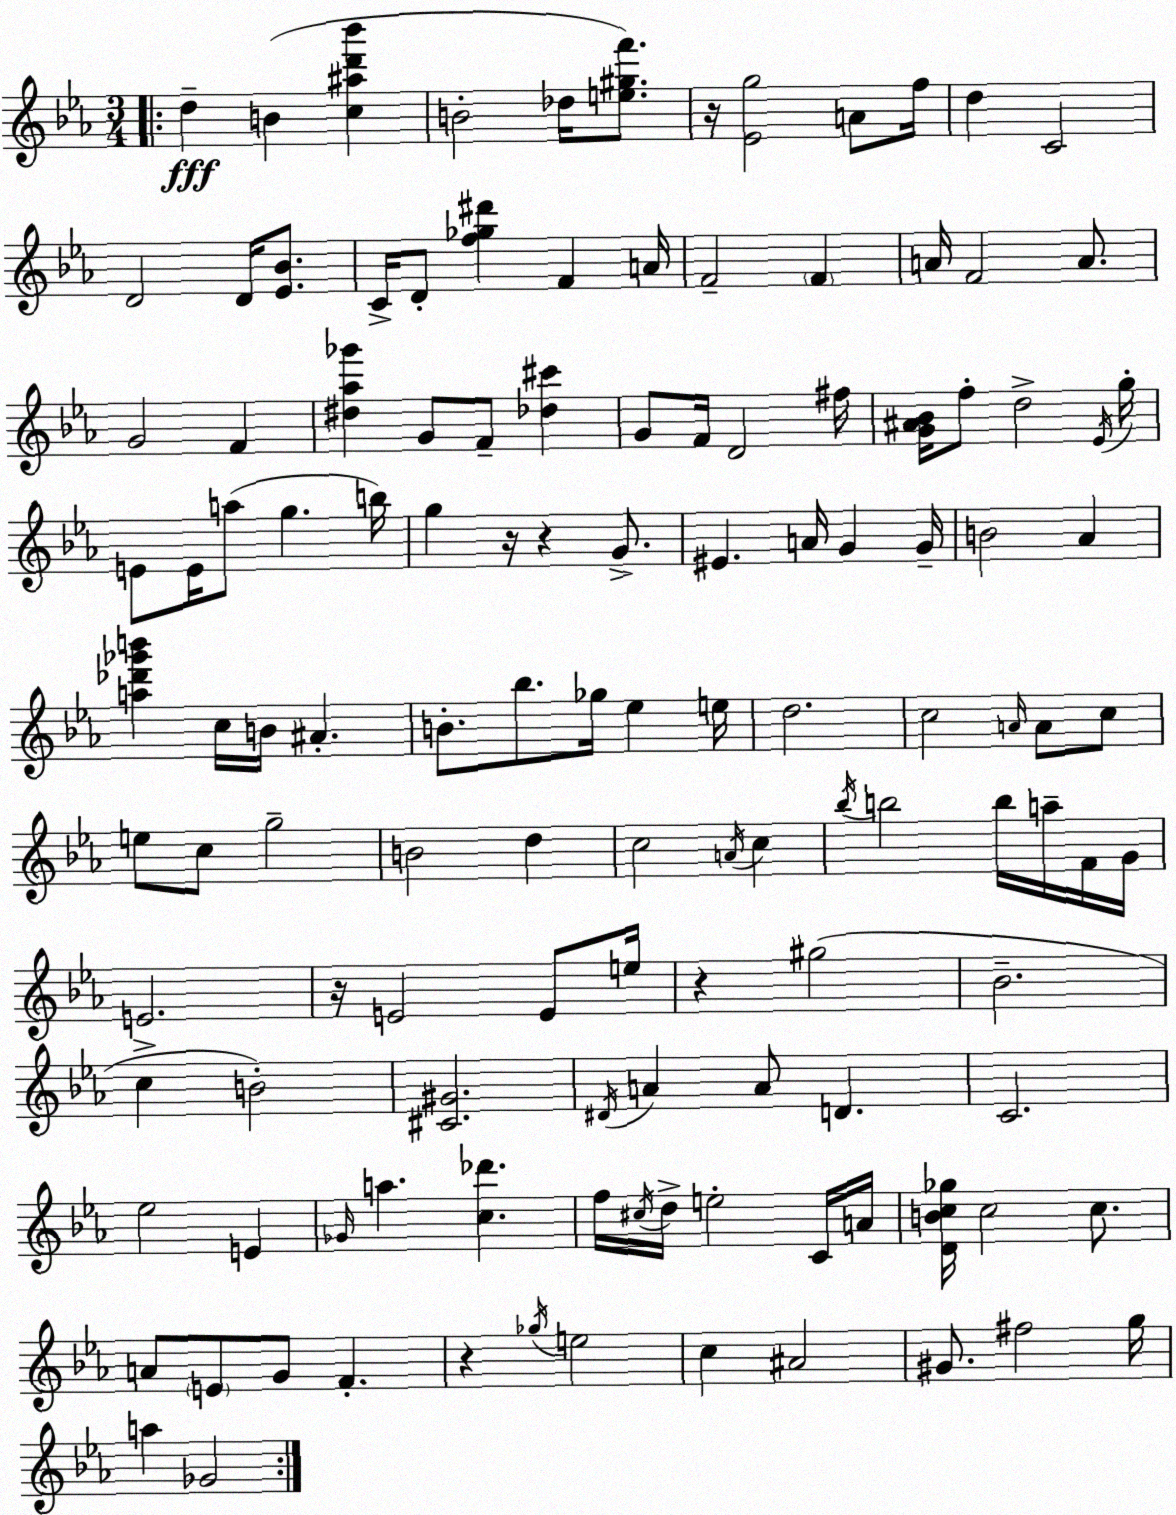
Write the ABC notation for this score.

X:1
T:
M:3/4
L:1/8
K:Cm
|: !fff!!tenuto!d2 (=B2 [c^ad'_b']2 | .=B4 _d/2 [=e^gf']3/2) | z/2 [Eg]4 =A f/2 | d2 C4 |
D4 D/2 [EB]3/2 | !accent!C/2 .D [f_g^d']2 F2 =A/2 | !tenuto!F4 F2 | =A/2 F4 =A3/2 |
G4 F2 | [^da_g']2 =G !tenuto!F [_d^c']2 | G F/2 D4 ^f/2 | [G^AB]/2 .f !accent!d4 {/E/2} .g/2 |
=E =E/2 (=a g3 =b/2) | g2 z/2 z2 !accent!G3/2 | ^E3 =A/2 G2 !tenuto!G/2 | =B4 A2 |
[=a_d'_g'=b']2 c/2 =B/2 .^A3 | .=B3/2 _b3/2 _g/2 e2 =e/2 | d6 | c4 {=A/2} =A c |
=e c !tenuto!g4 | =B4 d2 | c4 {/=A/2} c2 | {/b/2} =b4 =b/2 !tenuto!=a/2 F/2 G/2 |
=E6 | z/2 =E4 =E =e/2 | z2 (^g4 | !tenuto!B6 |
!accent!c2 .=B4) | [^C^G]6 | {/^D/2} =A2 =A =D3 | C6 |
e4 =E2 | {_G/2} =a3 [c_d']3 | f/2 {/^c/2} !accent!d/2 .=e4 =C/2 =A/2 | [D=Bc_g]/2 c4 c3/2 |
=A =E G .F3 | z2 {/_g/2} =e4 | c2 ^A4 | ^G3/2 ^f4 =g/2 |
=a2 _G4 :|